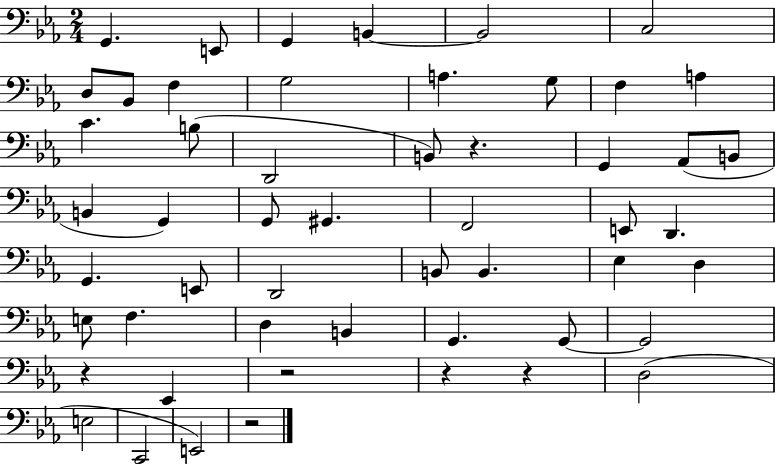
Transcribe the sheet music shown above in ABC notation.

X:1
T:
M:2/4
L:1/8
K:Eb clef=bass
G,,3 =E,, | G,,2 =B,,2- | =B,,4 | C,4 |
D, B,, F,2 | G,4 | =A,3 G, | F,2 =A,2 |
C3 (=B, | D,,4 | =B,,) z3 | G,,2 (A,, =B,, |
=B,,2 G,,2) | G,, ^G,,3 | F,,4 | =E,, D,,3 |
G,,3 =E,, | D,,4 | =B,, =B,,3 | E,2 D,2 |
=E, F,3 | D,2 =B,,2 | G,,3 G,,- | G,,4 |
z2 E,,2 | z4 | z2 z2 | (D,4 |
=E,4 | C,,4 | =E,,4) | z4 |]